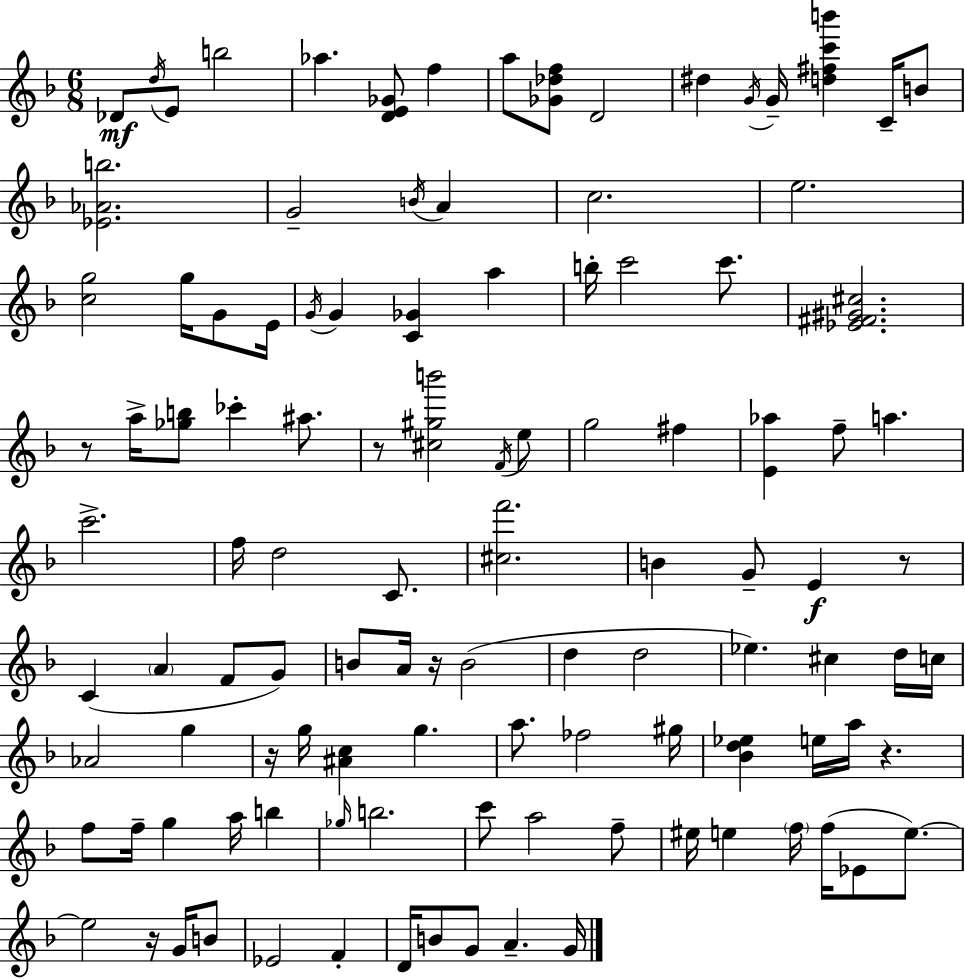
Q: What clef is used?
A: treble